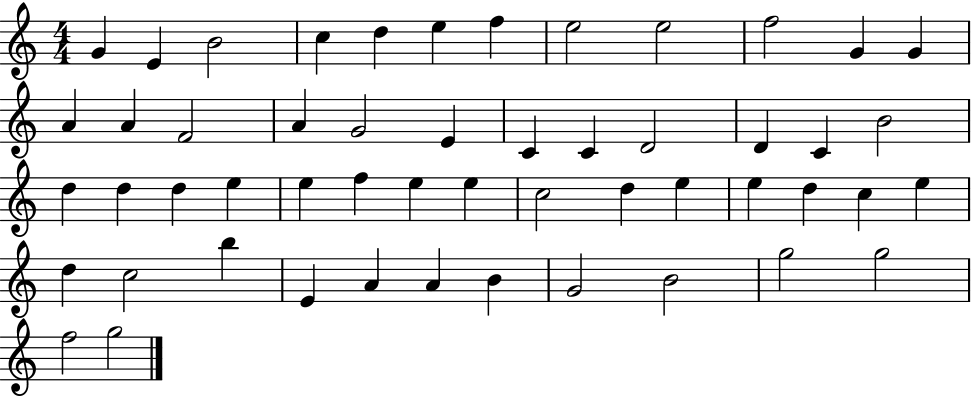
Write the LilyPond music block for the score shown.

{
  \clef treble
  \numericTimeSignature
  \time 4/4
  \key c \major
  g'4 e'4 b'2 | c''4 d''4 e''4 f''4 | e''2 e''2 | f''2 g'4 g'4 | \break a'4 a'4 f'2 | a'4 g'2 e'4 | c'4 c'4 d'2 | d'4 c'4 b'2 | \break d''4 d''4 d''4 e''4 | e''4 f''4 e''4 e''4 | c''2 d''4 e''4 | e''4 d''4 c''4 e''4 | \break d''4 c''2 b''4 | e'4 a'4 a'4 b'4 | g'2 b'2 | g''2 g''2 | \break f''2 g''2 | \bar "|."
}